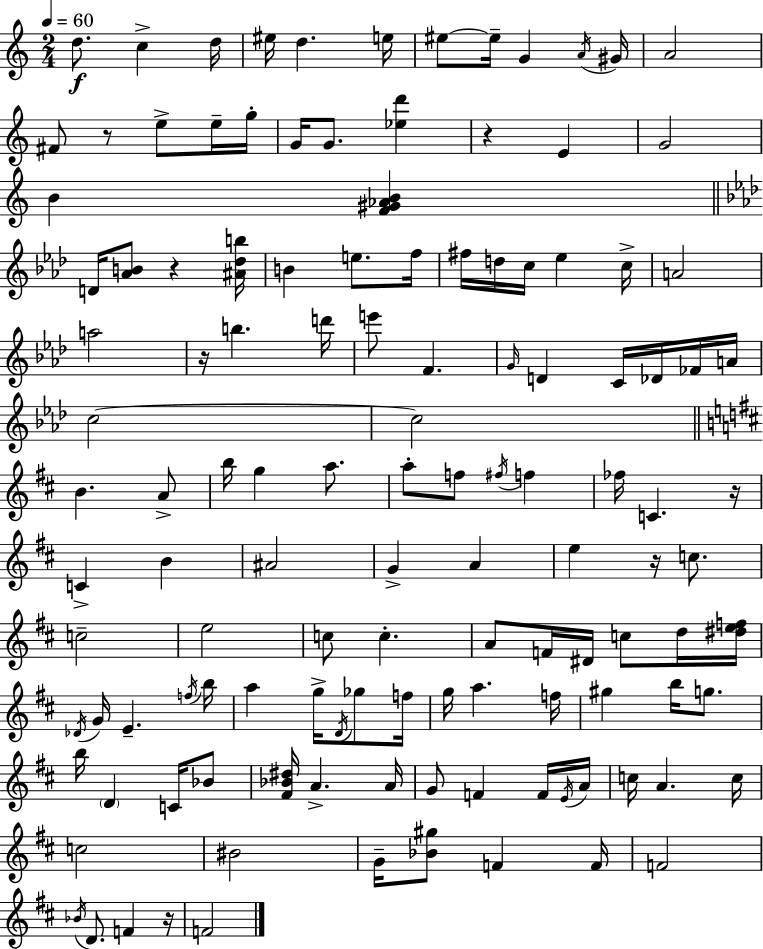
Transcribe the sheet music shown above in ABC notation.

X:1
T:
M:2/4
L:1/8
Q:1/4=60
K:Am
!f!d3/2 !accent!c2 d/2 | ^e/2 d3 =e/2 | ^e- !tenuto!^e/2 G2 {/A/2} ^G/2 | A4 |
^F z !accent!e !tenuto!e/2 .g/2 | G/2 G3/2 [_ed']2 | z2 E2 | G4 |
B2 [F^G_AB]2 ||
K:Ab
=D/2 [A=B] z2 [^A_d=b]/2 | =B2 =e3/2 f/2 | ^f/2 =d/2 c/2 e2 !accent!c/2 | =A4 |
=a4 | z/2 =b3 =d'/2 | =e' F3 | {G/2} =D2 C/2 _D/2 _F/2 =A/2 |
c4- | c4 ||
K:D
B3 !accent!A | b/2 g2 a3/2 | .a =f {/^f/2} =f2 | _f/2 =C3 z/2 |
!accent!=C2 B2 | ^A4 | !accent!G2 A2 | e2 z/2 =c3/2 |
!tenuto!=c4 | e4 | =c .=c3 | A =F/2 ^D/2 =c =d/2 [^de=f]/2 |
{/_D/2} G/2 !tenuto!E3 {/=f/2} b/2 | a2 !accent!g/2 {/D/2} _g =f/2 | g/2 a3 =f/2 | ^g2 b/2 =g3/2 |
b/2 D2 =C/2 _B | [F_B^d]/2 !accent!A3 A/2 | G =F2 =F/2 {/E/2} A/2 | =c/2 A3 =c/2 |
=c4 | ^B4 | !tenuto!G/2 [_B^g] =F2 =F/2 | =F4 |
{/_B/2} D3/2 =F2 z/2 | =F4 |]